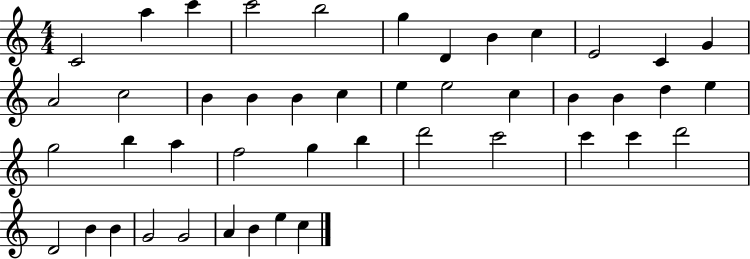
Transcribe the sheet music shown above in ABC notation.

X:1
T:
M:4/4
L:1/8
K:C
C4 a2 c'2 | c'4 b4 | g2 D2 B2 c2 | E4 C2 G2 |
A4 c4 | B2 B2 B2 c2 | e2 e4 c2 | B2 B2 d2 e2 |
g4 b2 a2 | f4 g2 b2 | d'4 c'4 | c'2 c'2 d'4 |
D4 B2 B2 | G4 G4 | A2 B2 e2 c2 |]